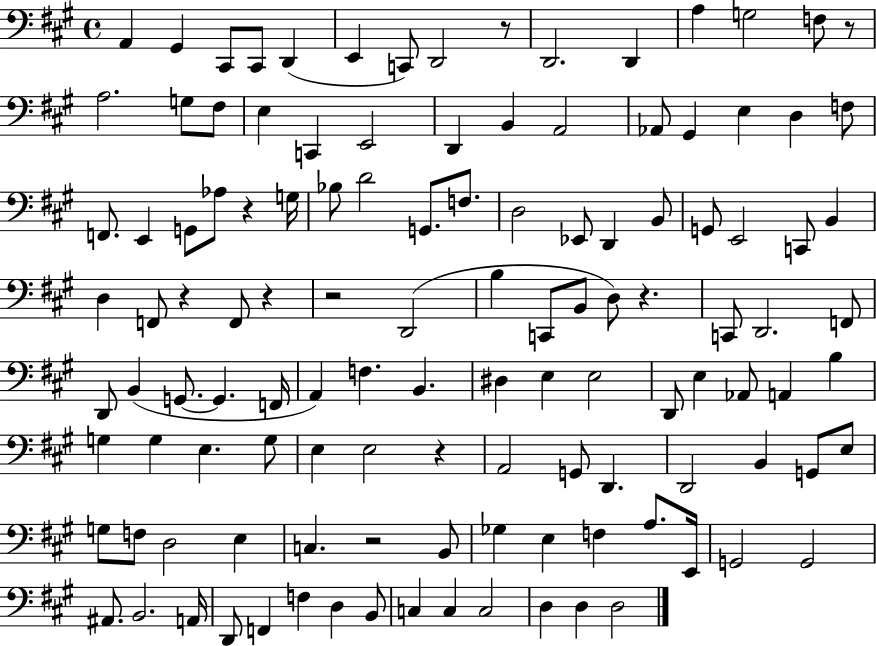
{
  \clef bass
  \time 4/4
  \defaultTimeSignature
  \key a \major
  a,4 gis,4 cis,8 cis,8 d,4( | e,4 c,8) d,2 r8 | d,2. d,4 | a4 g2 f8 r8 | \break a2. g8 fis8 | e4 c,4 e,2 | d,4 b,4 a,2 | aes,8 gis,4 e4 d4 f8 | \break f,8. e,4 g,8 aes8 r4 g16 | bes8 d'2 g,8. f8. | d2 ees,8 d,4 b,8 | g,8 e,2 c,8 b,4 | \break d4 f,8 r4 f,8 r4 | r2 d,2( | b4 c,8 b,8 d8) r4. | c,8 d,2. f,8 | \break d,8 b,4( g,8.~ g,4. f,16 | a,4) f4. b,4. | dis4 e4 e2 | d,8 e4 aes,8 a,4 b4 | \break g4 g4 e4. g8 | e4 e2 r4 | a,2 g,8 d,4. | d,2 b,4 g,8 e8 | \break g8 f8 d2 e4 | c4. r2 b,8 | ges4 e4 f4 a8. e,16 | g,2 g,2 | \break ais,8. b,2. a,16 | d,8 f,4 f4 d4 b,8 | c4 c4 c2 | d4 d4 d2 | \break \bar "|."
}